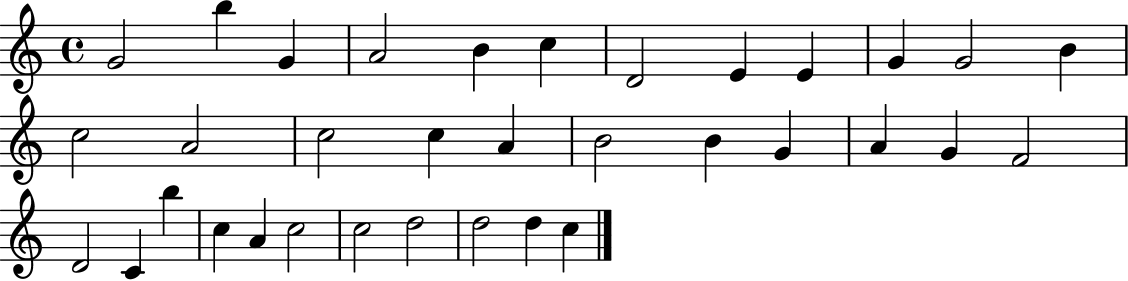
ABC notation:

X:1
T:
M:C
L:1/8
K:C
G4 b2 G2 | A4 B2 c2 | D4 E2 E2 | G2 G4 B2 |
c4 A4 | c4 c2 A2 | B4 B2 G2 | A2 G2 F4 |
D4 C2 b2 | c2 A2 c4 | c4 d4 | d4 d2 c2 |]